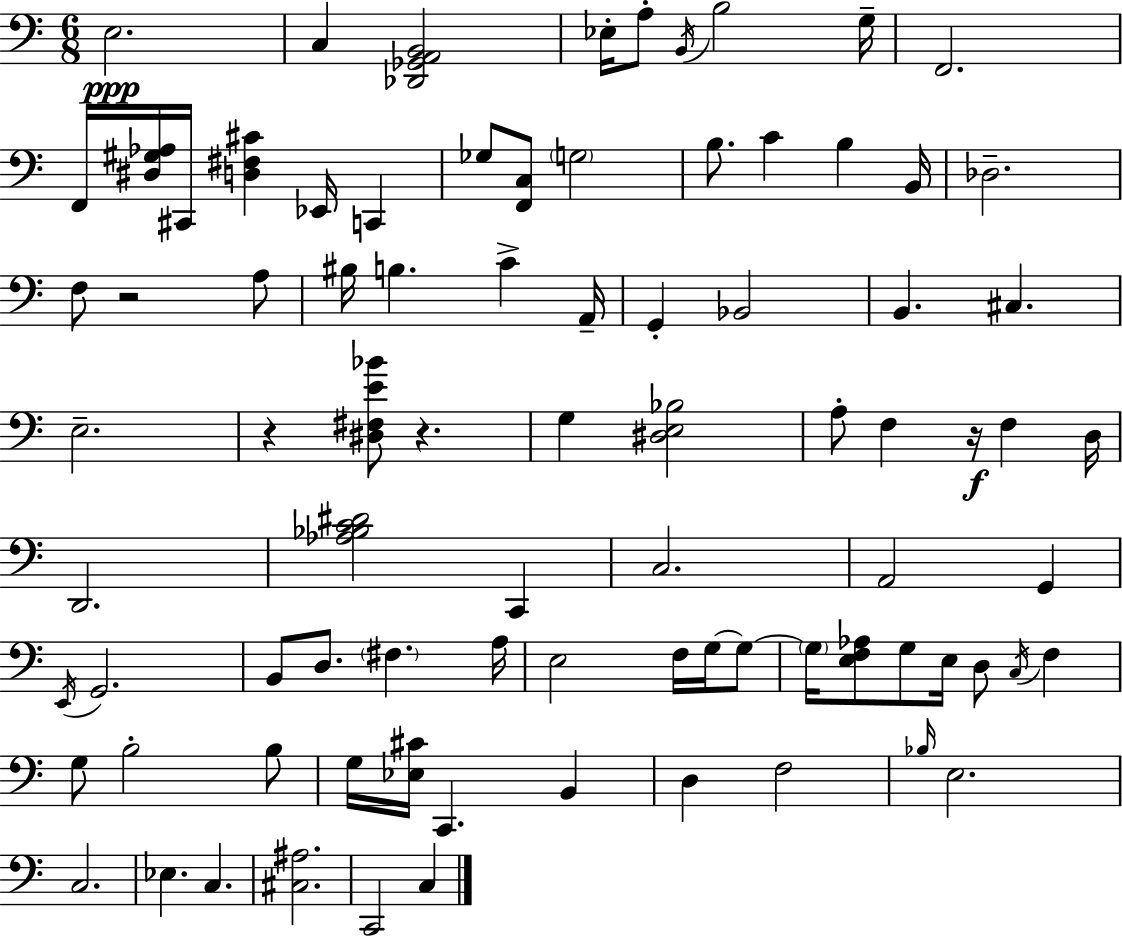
{
  \clef bass
  \numericTimeSignature
  \time 6/8
  \key c \major
  e2.\ppp | c4 <des, ges, a, b,>2 | ees16-. a8-. \acciaccatura { b,16 } b2 g16-- | f,2. | \break f,16 <dis gis aes>16 cis,16 <d fis cis'>4 ees,16 c,4 | ges8 <f, c>8 \parenthesize g2 | b8. c'4 b4 b,16 | des2.-- | \break f8 r2 a8 | bis16 b4. c'4-> a,16-- | g,4-. bes,2 | b,4. cis4. | \break e2.-- | r4 <dis fis e' bes'>8 r4. | g4 <dis e bes>2 | a8-. f4 r16\f f4 d16 | \break d,2. | <aes bes c' dis'>2 c,4 | c2. | a,2 g,4 | \break \acciaccatura { e,16 } g,2. | b,8 d8. \parenthesize fis4. a16 | e2 f16 g16~ g8~ | \parenthesize g16 <e f aes>8 g8 e16 d8 \acciaccatura { c16 } f4 | \break g8 b2-. b8 | g16 <ees cis'>16 c,4. b,4 | d4 f2 | \grace { bes16 } e2. | \break c2. | ees4. c4. | <cis ais>2. | c,2 c4 | \break \bar "|."
}